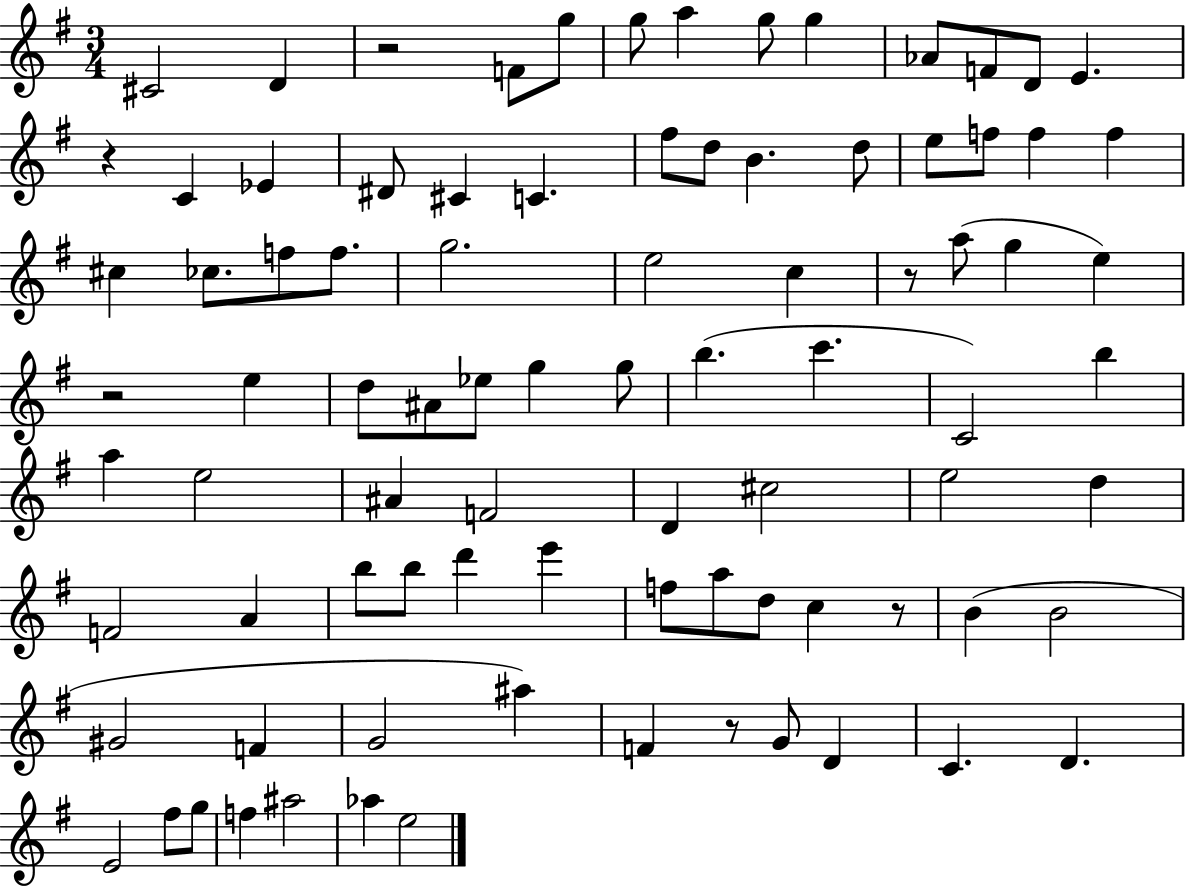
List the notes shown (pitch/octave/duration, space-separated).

C#4/h D4/q R/h F4/e G5/e G5/e A5/q G5/e G5/q Ab4/e F4/e D4/e E4/q. R/q C4/q Eb4/q D#4/e C#4/q C4/q. F#5/e D5/e B4/q. D5/e E5/e F5/e F5/q F5/q C#5/q Cb5/e. F5/e F5/e. G5/h. E5/h C5/q R/e A5/e G5/q E5/q R/h E5/q D5/e A#4/e Eb5/e G5/q G5/e B5/q. C6/q. C4/h B5/q A5/q E5/h A#4/q F4/h D4/q C#5/h E5/h D5/q F4/h A4/q B5/e B5/e D6/q E6/q F5/e A5/e D5/e C5/q R/e B4/q B4/h G#4/h F4/q G4/h A#5/q F4/q R/e G4/e D4/q C4/q. D4/q. E4/h F#5/e G5/e F5/q A#5/h Ab5/q E5/h